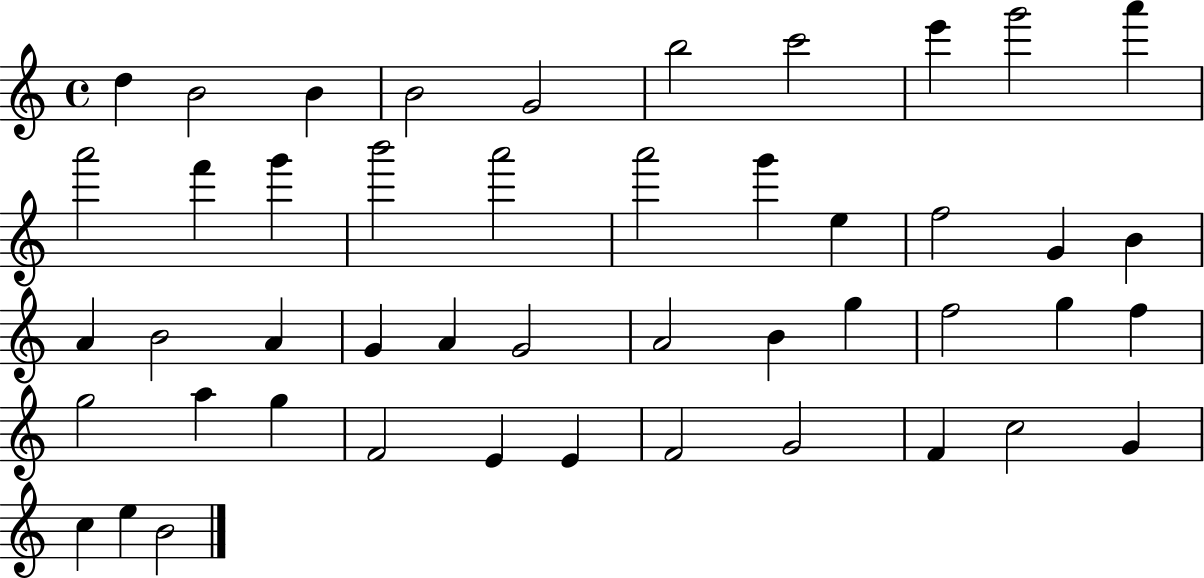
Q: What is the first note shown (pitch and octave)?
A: D5